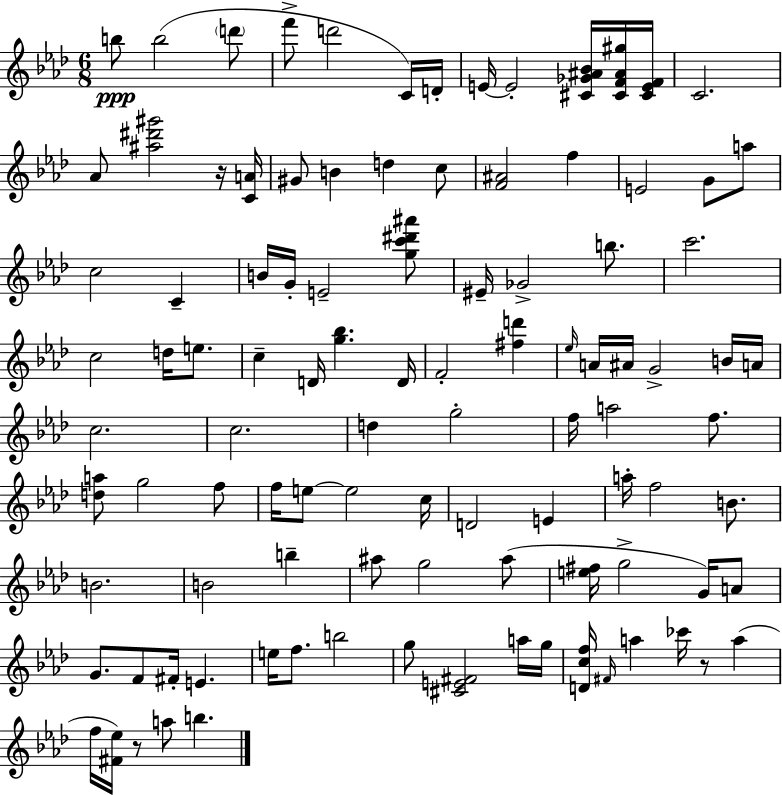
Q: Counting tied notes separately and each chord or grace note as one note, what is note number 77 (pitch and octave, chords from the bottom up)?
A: G5